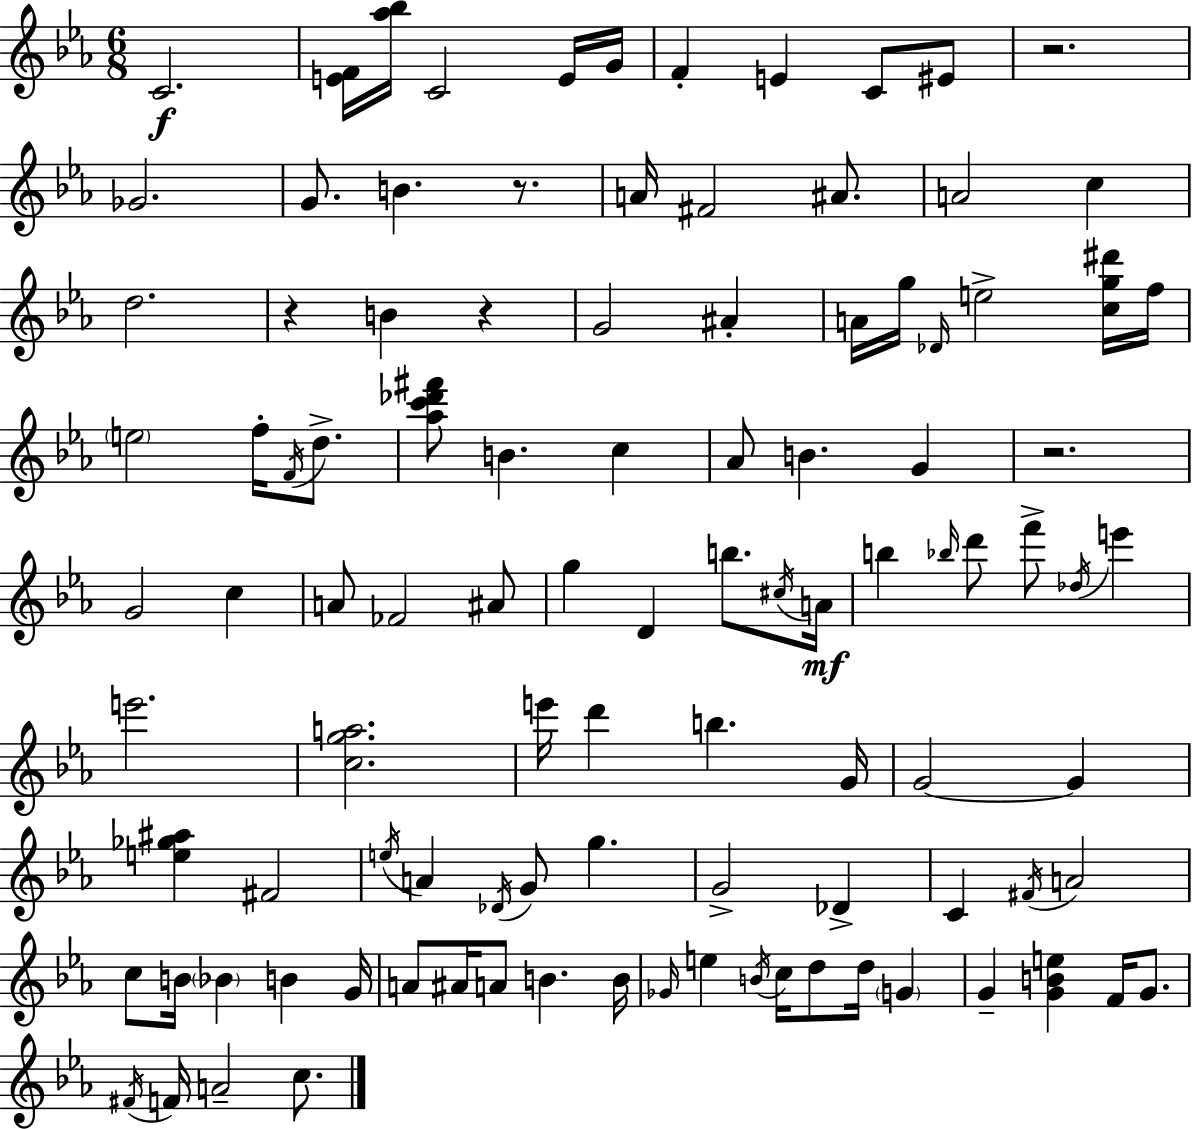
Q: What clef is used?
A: treble